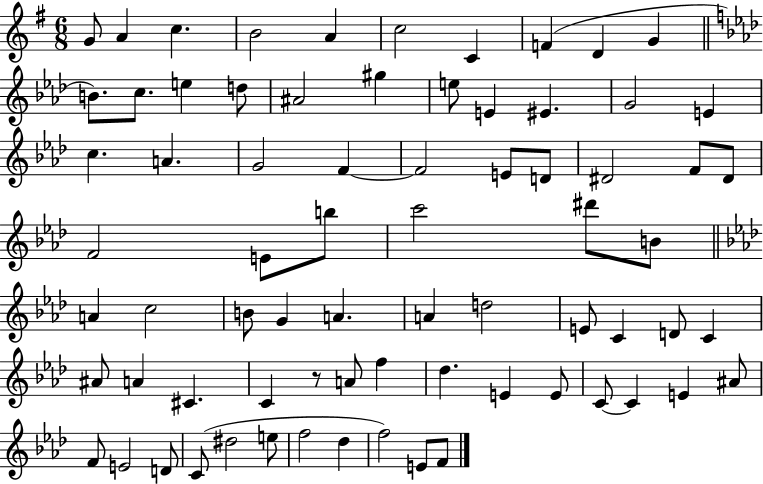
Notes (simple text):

G4/e A4/q C5/q. B4/h A4/q C5/h C4/q F4/q D4/q G4/q B4/e. C5/e. E5/q D5/e A#4/h G#5/q E5/e E4/q E#4/q. G4/h E4/q C5/q. A4/q. G4/h F4/q F4/h E4/e D4/e D#4/h F4/e D#4/e F4/h E4/e B5/e C6/h D#6/e B4/e A4/q C5/h B4/e G4/q A4/q. A4/q D5/h E4/e C4/q D4/e C4/q A#4/e A4/q C#4/q. C4/q R/e A4/e F5/q Db5/q. E4/q E4/e C4/e C4/q E4/q A#4/e F4/e E4/h D4/e C4/e D#5/h E5/e F5/h Db5/q F5/h E4/e F4/e